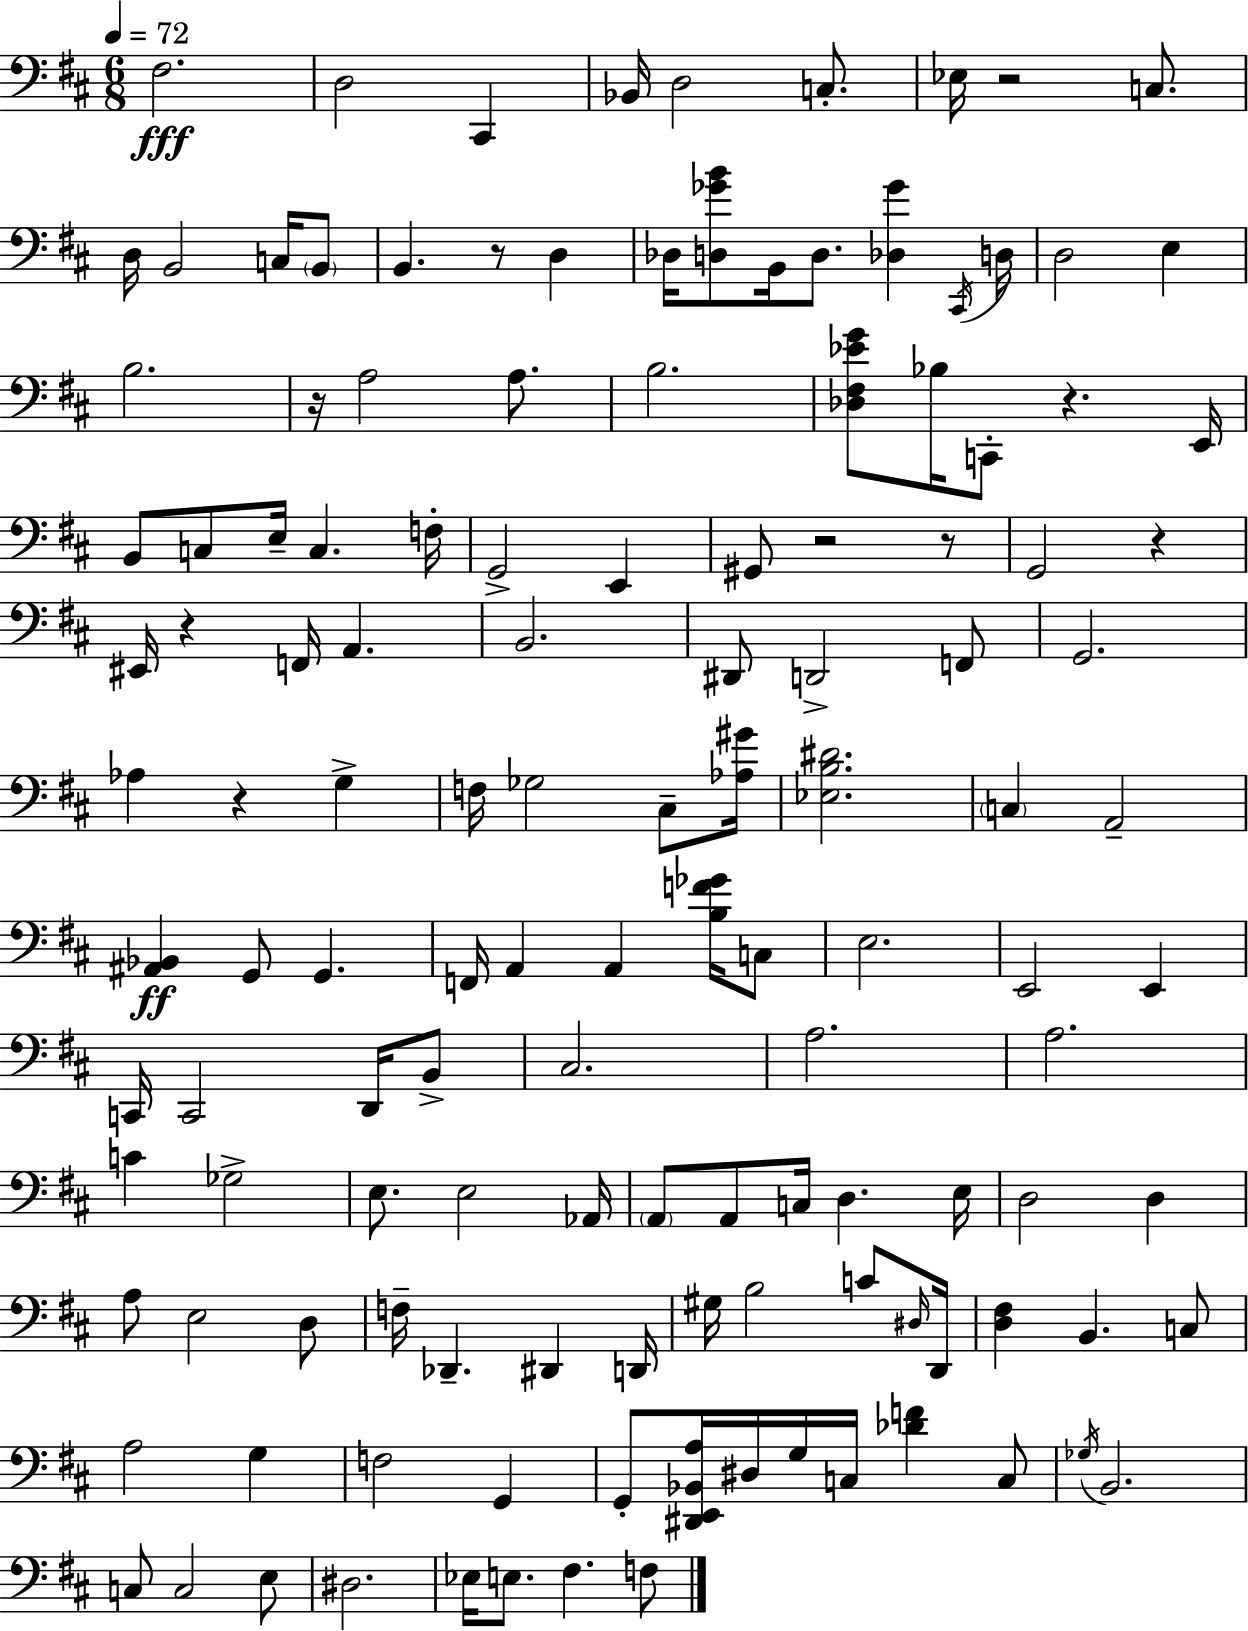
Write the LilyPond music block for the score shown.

{
  \clef bass
  \numericTimeSignature
  \time 6/8
  \key d \major
  \tempo 4 = 72
  fis2.\fff | d2 cis,4 | bes,16 d2 c8.-. | ees16 r2 c8. | \break d16 b,2 c16 \parenthesize b,8 | b,4. r8 d4 | des16 <d ges' b'>8 b,16 d8. <des ges'>4 \acciaccatura { cis,16 } d16 | d2 e4 | \break b2. | r16 a2 a8. | b2. | <des fis ees' g'>8 bes16 c,8-. r4. e,16 | \break b,8 c8 e16-- c4. f16-. | g,2-> e,4 | gis,8 r2 r8 | g,2 r4 | \break eis,16 r4 f,16 a,4. | b,2. | dis,8 d,2-> f,8 | g,2. | \break aes4 r4 g4-> | f16 ges2 cis8-- <aes gis'>16 | <ees b dis'>2. | \parenthesize c4 a,2-- | \break <ais, bes,>4\ff g,8 g,4. | f,16 a,4 a,4 <b f' ges'>16 c8 | e2. | e,2 e,4 | \break c,16 c,2 d,16 b,8-> | cis2. | a2. | a2. | \break c'4 ges2-> | e8. e2 aes,16 | \parenthesize a,8 a,8 c16 d4. e16 | d2 d4 | \break a8 e2 d8 | f16-- des,4.-- dis,4 d,16 | gis16 b2 c'8 \grace { dis16 } d,16 | <d fis>4 b,4. c8 | \break a2 g4 | f2 g,4 | g,8-. <dis, e, bes, a>16 dis16 g16 c16 <des' f'>4 c8 | \acciaccatura { ges16 } b,2. | \break c8 c2 e8 | dis2. | ees16 e8. fis4. f8 | \bar "|."
}